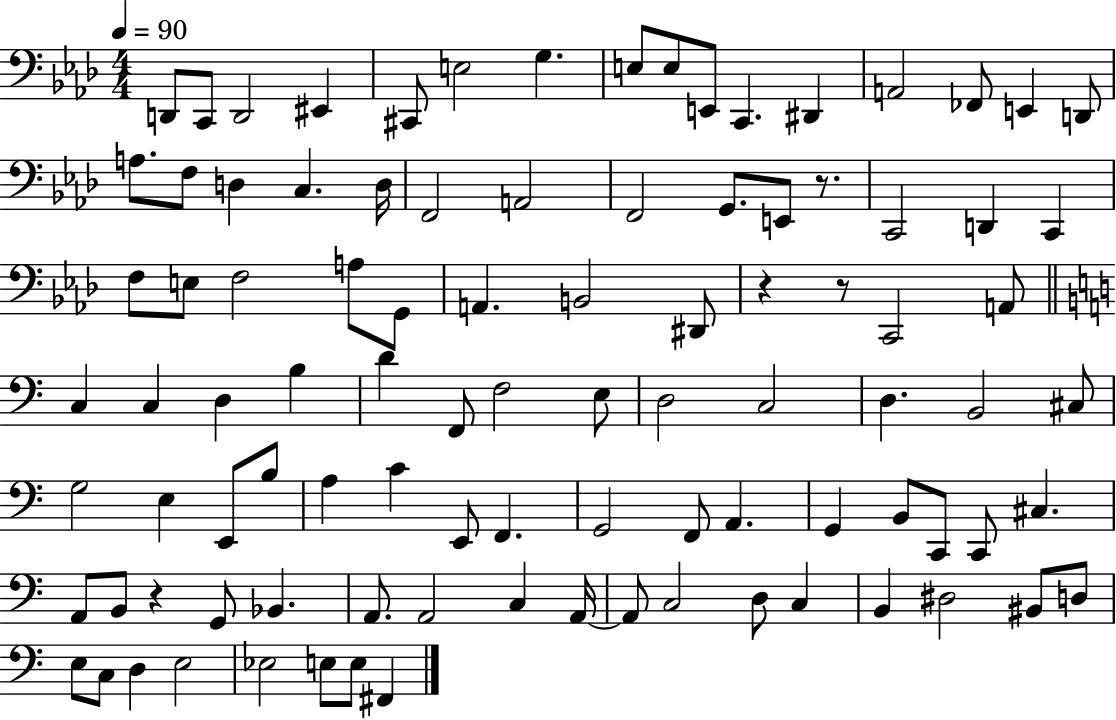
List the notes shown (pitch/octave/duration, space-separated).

D2/e C2/e D2/h E#2/q C#2/e E3/h G3/q. E3/e E3/e E2/e C2/q. D#2/q A2/h Fb2/e E2/q D2/e A3/e. F3/e D3/q C3/q. D3/s F2/h A2/h F2/h G2/e. E2/e R/e. C2/h D2/q C2/q F3/e E3/e F3/h A3/e G2/e A2/q. B2/h D#2/e R/q R/e C2/h A2/e C3/q C3/q D3/q B3/q D4/q F2/e F3/h E3/e D3/h C3/h D3/q. B2/h C#3/e G3/h E3/q E2/e B3/e A3/q C4/q E2/e F2/q. G2/h F2/e A2/q. G2/q B2/e C2/e C2/e C#3/q. A2/e B2/e R/q G2/e Bb2/q. A2/e. A2/h C3/q A2/s A2/e C3/h D3/e C3/q B2/q D#3/h B#2/e D3/e E3/e C3/e D3/q E3/h Eb3/h E3/e E3/e F#2/q